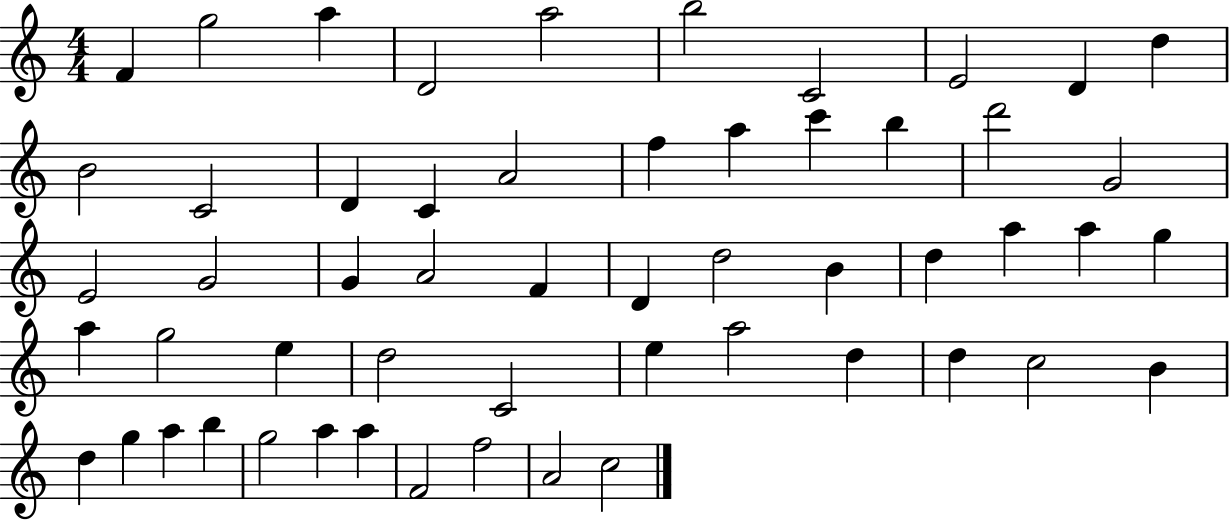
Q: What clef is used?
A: treble